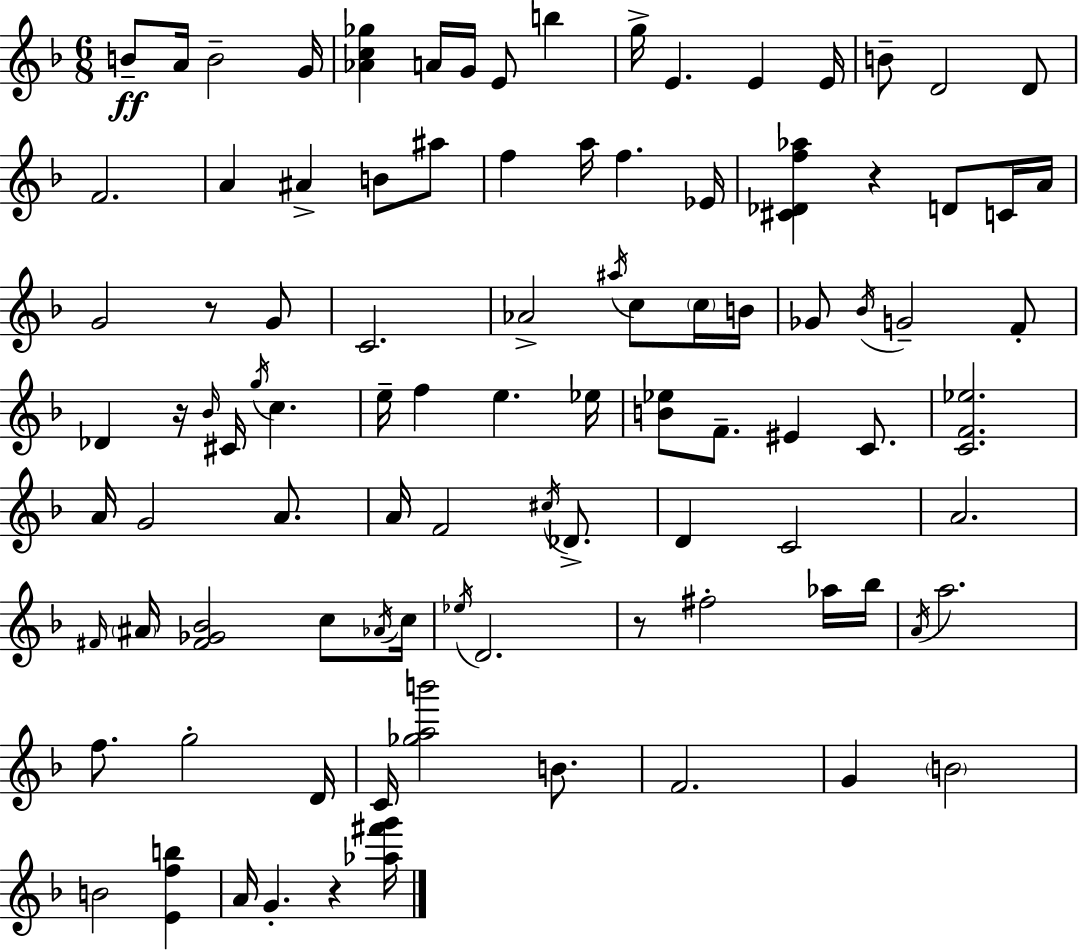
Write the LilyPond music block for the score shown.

{
  \clef treble
  \numericTimeSignature
  \time 6/8
  \key d \minor
  b'8--\ff a'16 b'2-- g'16 | <aes' c'' ges''>4 a'16 g'16 e'8 b''4 | g''16-> e'4. e'4 e'16 | b'8-- d'2 d'8 | \break f'2. | a'4 ais'4-> b'8 ais''8 | f''4 a''16 f''4. ees'16 | <cis' des' f'' aes''>4 r4 d'8 c'16 a'16 | \break g'2 r8 g'8 | c'2. | aes'2-> \acciaccatura { ais''16 } c''8 \parenthesize c''16 b'16 | ges'8 \acciaccatura { bes'16 } g'2-- f'8-. | \break des'4 r16 \grace { bes'16 } cis'16 \acciaccatura { g''16 } c''4. | e''16-- f''4 e''4. ees''16 | <b' ees''>8 f'8.-- eis'4 c'8. | <c' f' ees''>2. | \break a'16 g'2 a'8. | a'16 f'2 \acciaccatura { cis''16 } des'8.-> | d'4 c'2 | a'2. | \break \grace { fis'16 } \parenthesize ais'16 <fis' ges' bes'>2 c''8 \acciaccatura { aes'16 } c''16 | \acciaccatura { ees''16 } d'2. | r8 fis''2-. aes''16 bes''16 | \acciaccatura { a'16 } a''2. | \break f''8. g''2-. d'16 | c'16 <ges'' a'' b'''>2 b'8. | f'2. | g'4 \parenthesize b'2 | \break b'2 <e' f'' b''>4 | a'16 g'4.-. r4 <aes'' fis''' g'''>16 | \bar "|."
}